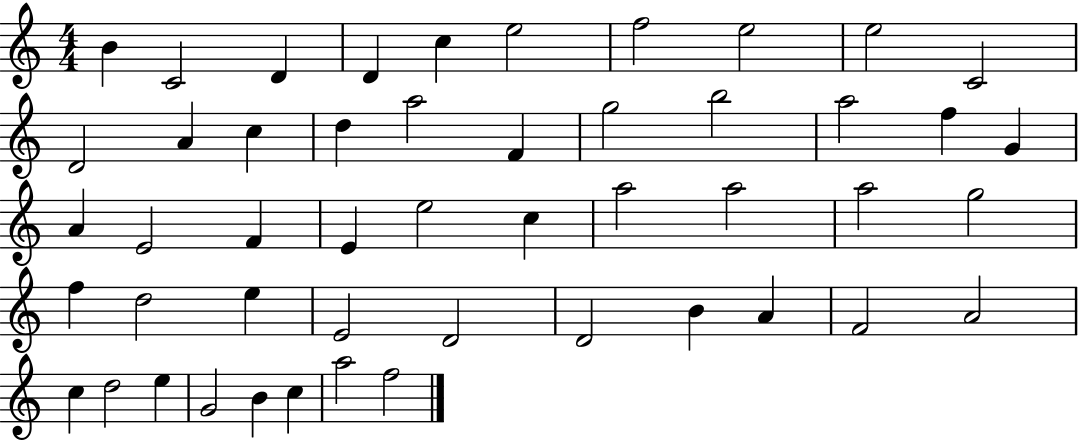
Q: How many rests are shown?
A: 0